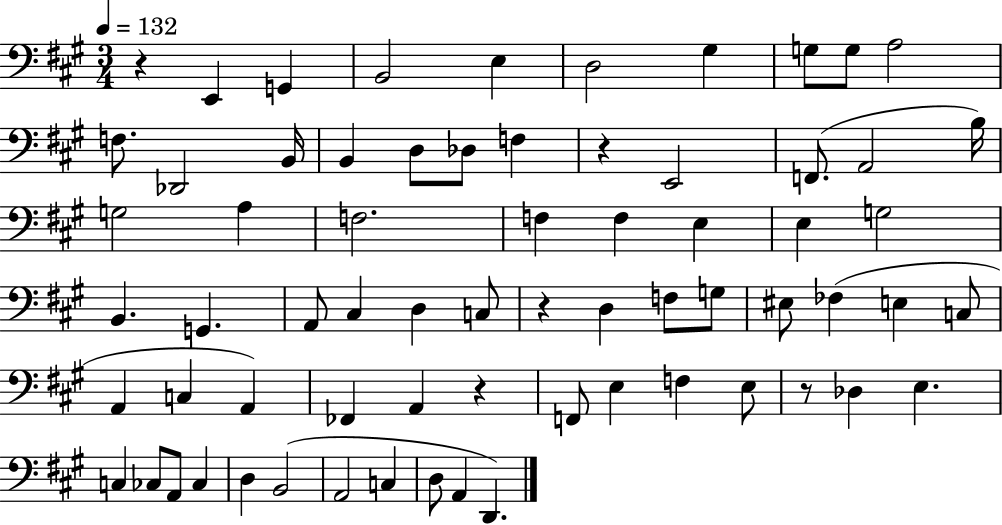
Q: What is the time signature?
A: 3/4